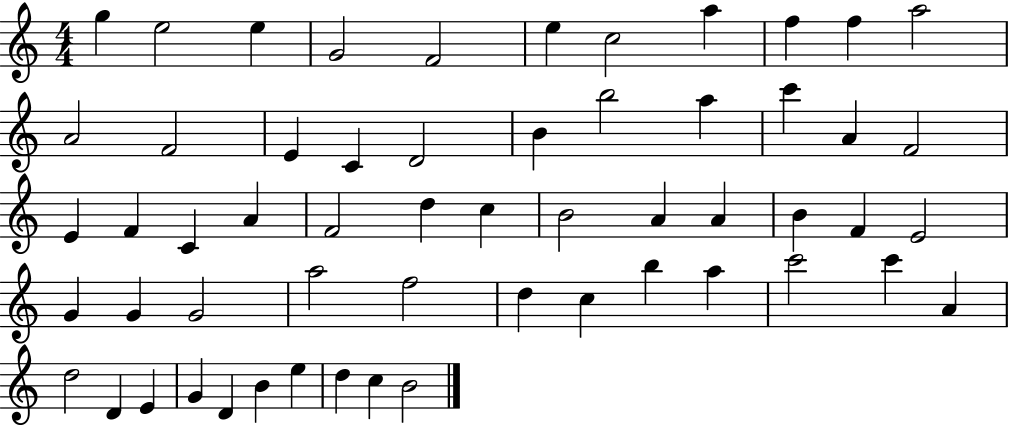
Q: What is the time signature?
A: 4/4